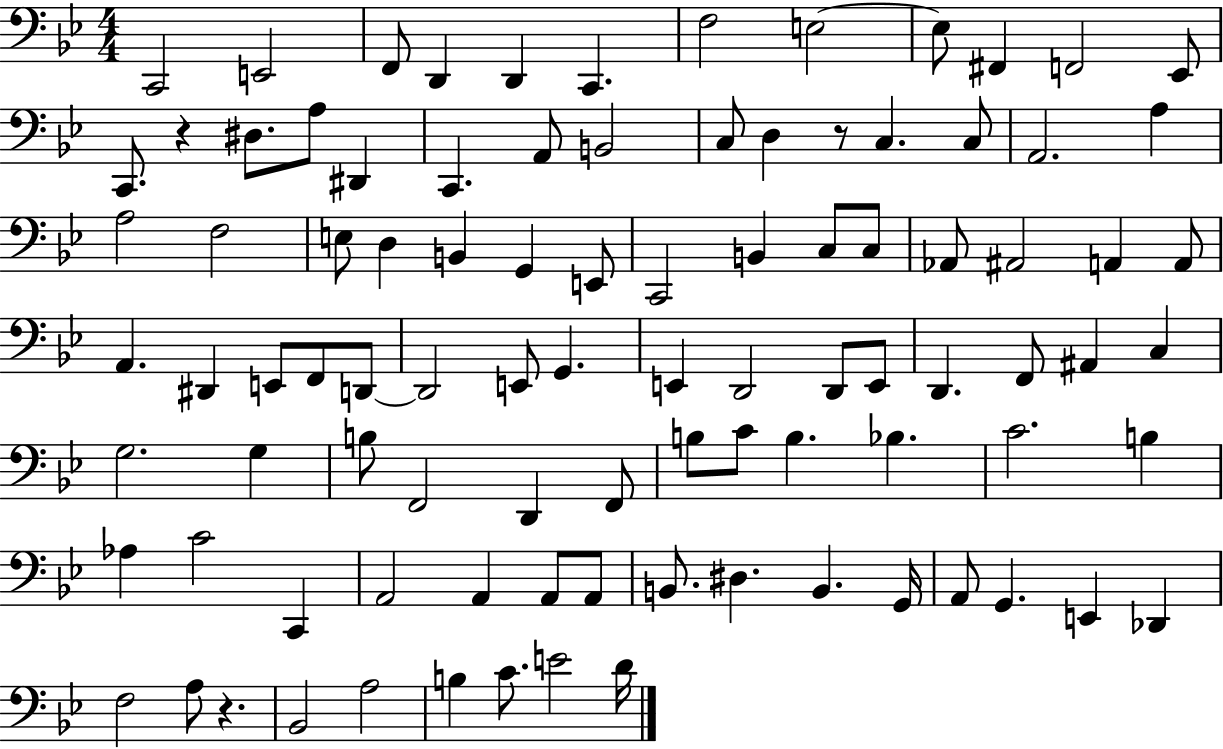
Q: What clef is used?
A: bass